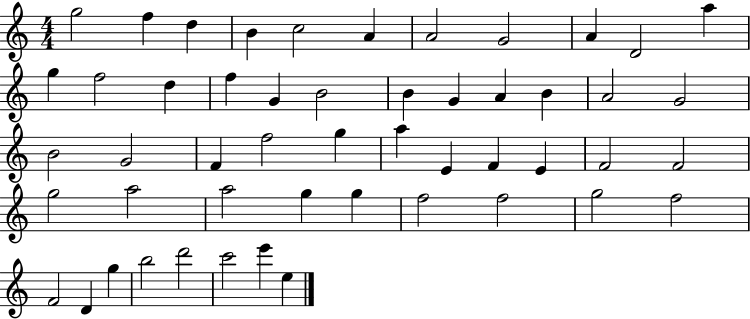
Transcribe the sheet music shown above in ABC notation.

X:1
T:
M:4/4
L:1/8
K:C
g4 f2 d2 | B2 c4 A2 | A4 G4 | A2 D4 a2 |
g2 f4 d2 | f2 G2 B4 | B2 G2 A2 B2 | A4 G4 |
B4 G4 | F2 f4 g2 | a2 E2 F2 E2 | F4 F4 |
g4 a4 | a4 g2 g2 | f4 f4 | g4 f4 |
F4 D2 g2 | b4 d'4 | c'4 e'2 e2 |]